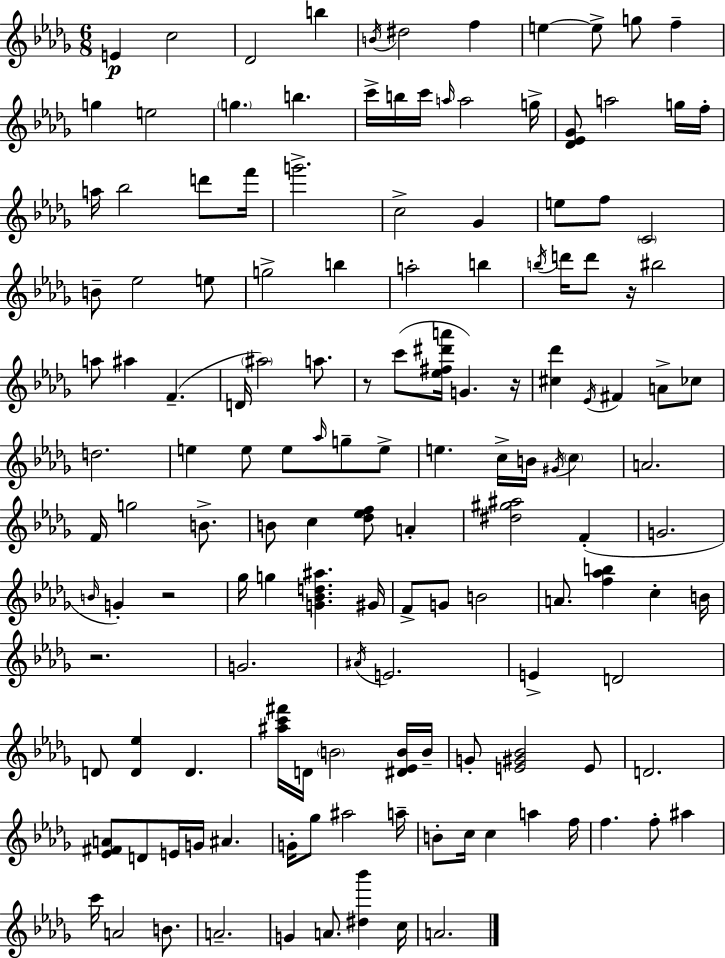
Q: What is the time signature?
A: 6/8